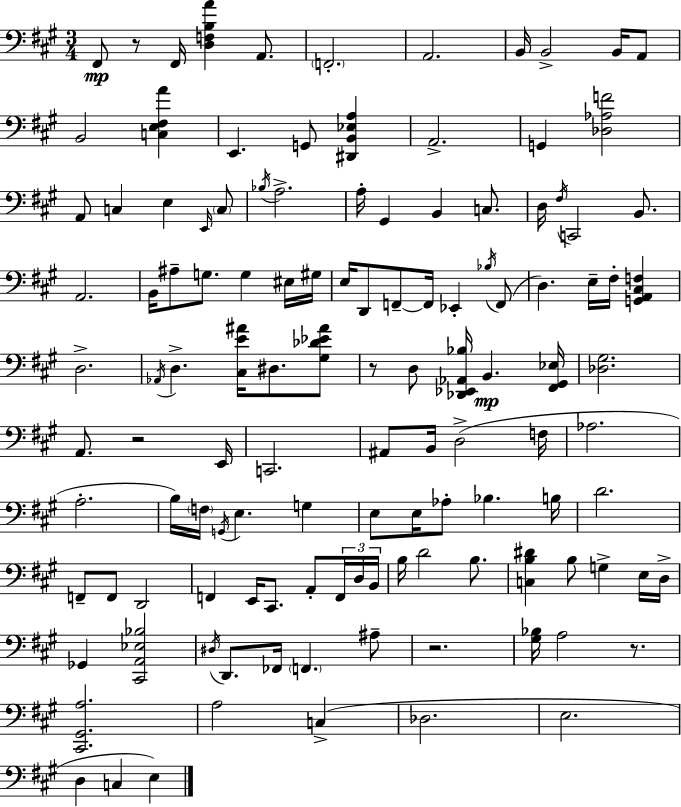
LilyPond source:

{
  \clef bass
  \numericTimeSignature
  \time 3/4
  \key a \major
  fis,8\mp r8 fis,16 <d f b a'>4 a,8. | \parenthesize f,2.-. | a,2. | b,16 b,2-> b,16 a,8 | \break b,2 <c e fis a'>4 | e,4. g,8 <dis, b, ees a>4 | a,2.-> | g,4 <des aes f'>2 | \break a,8 c4 e4 \grace { e,16 } \parenthesize c8 | \acciaccatura { bes16 } a2.-> | a16-. gis,4 b,4 c8. | d16 \acciaccatura { fis16 } c,2 b,8. | \break a,2. | b,16 ais8-- g8. g4 eis16 gis16 | e16 d,8 f,8--~ f,16 ees,4-. \acciaccatura { bes16 }( f,8 | d4.) e16-- fis16-. <g, a, cis f>4 | \break d2.-> | \acciaccatura { aes,16 } d4.-> <cis e' ais'>16 dis8. <gis des' ees' ais'>8 | r8 d8 <des, ees, aes, bes>16 b,4.\mp <fis, gis, ees>16 | <des gis>2. | \break a,8. r2 e,16 | c,2. | ais,8 b,16 d2->( f16 | aes2. | \break a2.-. | b16) \parenthesize f16 \acciaccatura { g,16 } e4. g4 | e8 e16 aes8-. bes4. b16 | d'2. | \break f,8-- f,8 d,2 | f,4 e,16 cis,8. a,8-. \tuplet 3/2 { f,16 d16 b,16 } | b16 d'2 b8. | <c b dis'>4 b8 g4-> e16 d16-> | \break ges,4 <cis, a, ees bes>2 | \acciaccatura { dis16 } d,8. fes,16 \parenthesize f,4. ais8-- | r2. | <gis bes>16 a2 r8. | \break <cis, gis, a>2. | a2 c4->( | des2. | e2. | \break d4 c4 e4) | \bar "|."
}